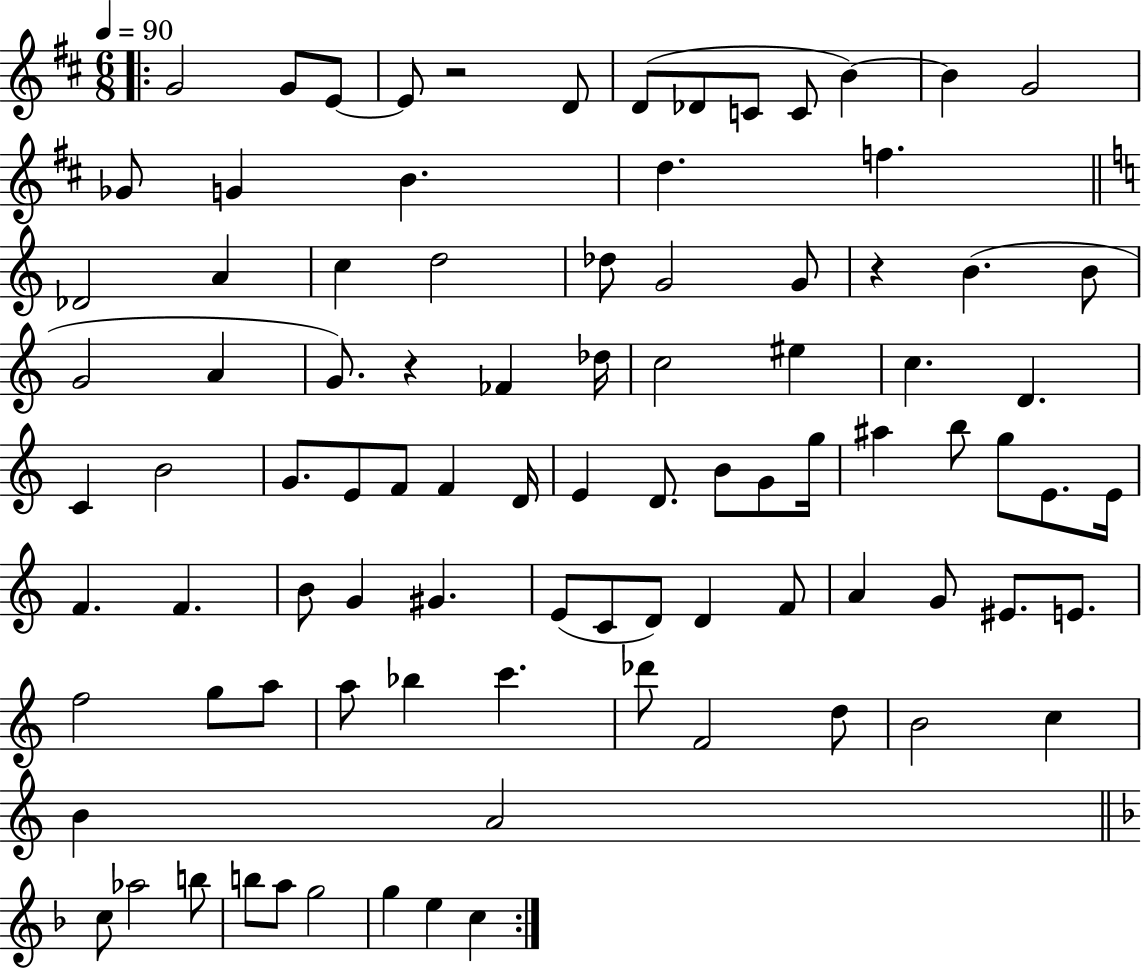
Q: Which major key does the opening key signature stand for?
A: D major